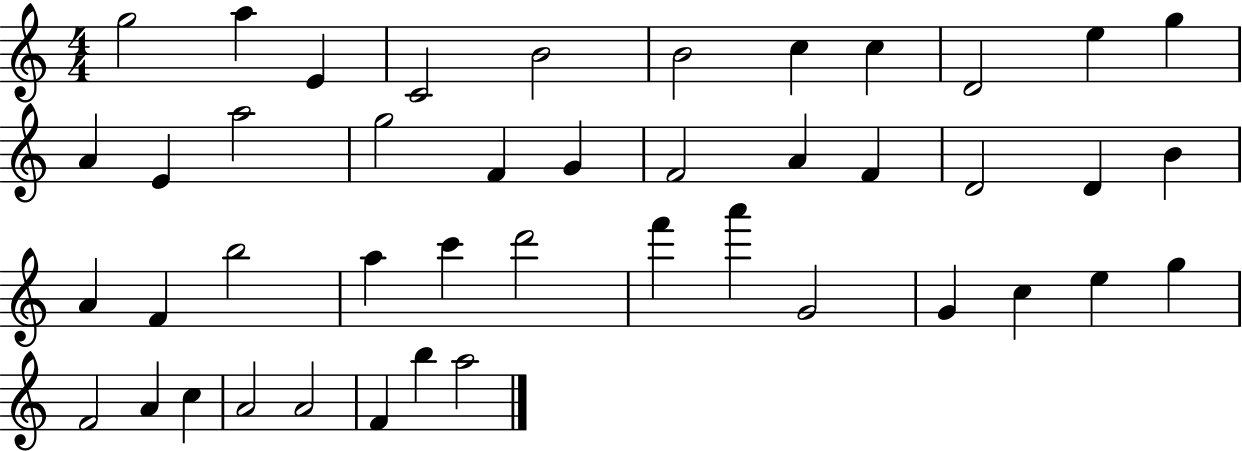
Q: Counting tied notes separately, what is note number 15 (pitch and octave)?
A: G5